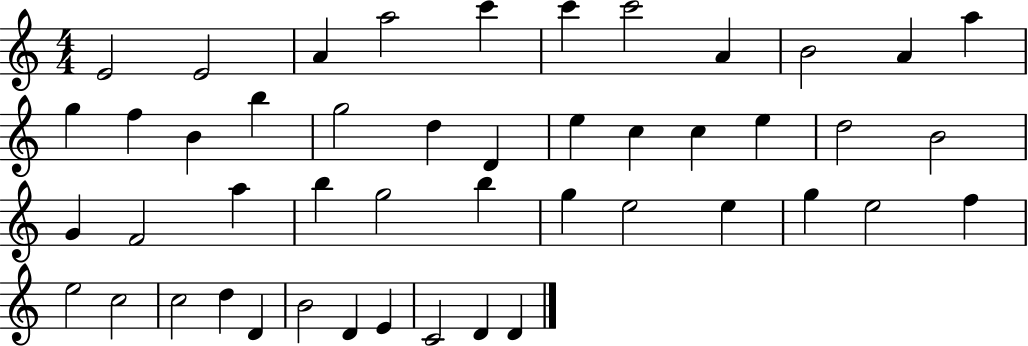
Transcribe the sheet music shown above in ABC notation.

X:1
T:
M:4/4
L:1/8
K:C
E4 E4 | A2 a4 c'2 | c'2 c'4 A2 | B4 A2 a2 |
g2 f2 B2 b2 | g4 d2 D2 | e2 c2 c2 e2 | d4 B4 |
G2 F4 a2 | b2 g4 b2 | g2 e4 e2 | g2 e4 f2 |
e4 c4 | c4 d2 D2 | B4 D2 E2 | C4 D2 D2 |]